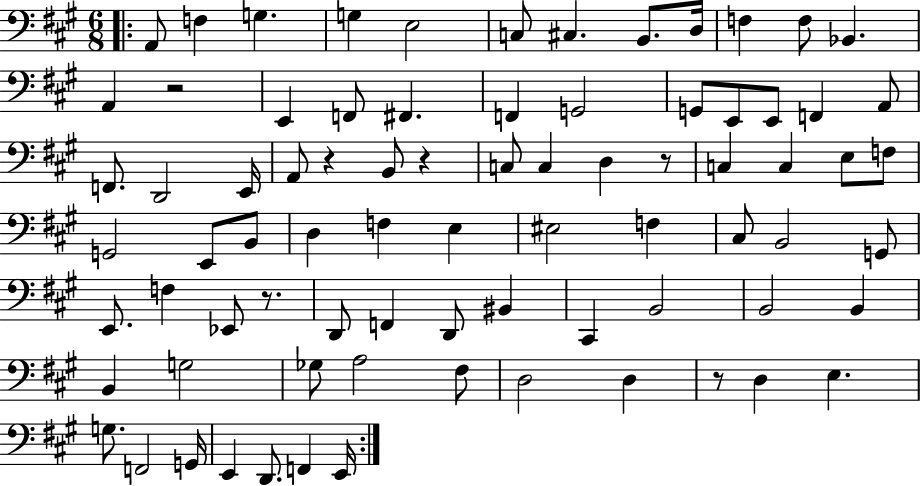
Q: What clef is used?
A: bass